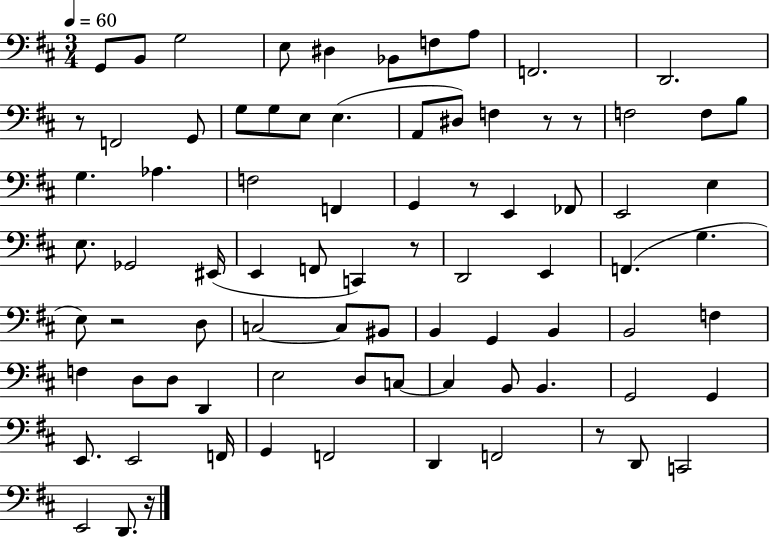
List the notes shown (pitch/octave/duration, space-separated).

G2/e B2/e G3/h E3/e D#3/q Bb2/e F3/e A3/e F2/h. D2/h. R/e F2/h G2/e G3/e G3/e E3/e E3/q. A2/e D#3/e F3/q R/e R/e F3/h F3/e B3/e G3/q. Ab3/q. F3/h F2/q G2/q R/e E2/q Fb2/e E2/h E3/q E3/e. Gb2/h E#2/s E2/q F2/e C2/q R/e D2/h E2/q F2/q. G3/q. E3/e R/h D3/e C3/h C3/e B#2/e B2/q G2/q B2/q B2/h F3/q F3/q D3/e D3/e D2/q E3/h D3/e C3/e C3/q B2/e B2/q. G2/h G2/q E2/e. E2/h F2/s G2/q F2/h D2/q F2/h R/e D2/e C2/h E2/h D2/e. R/s